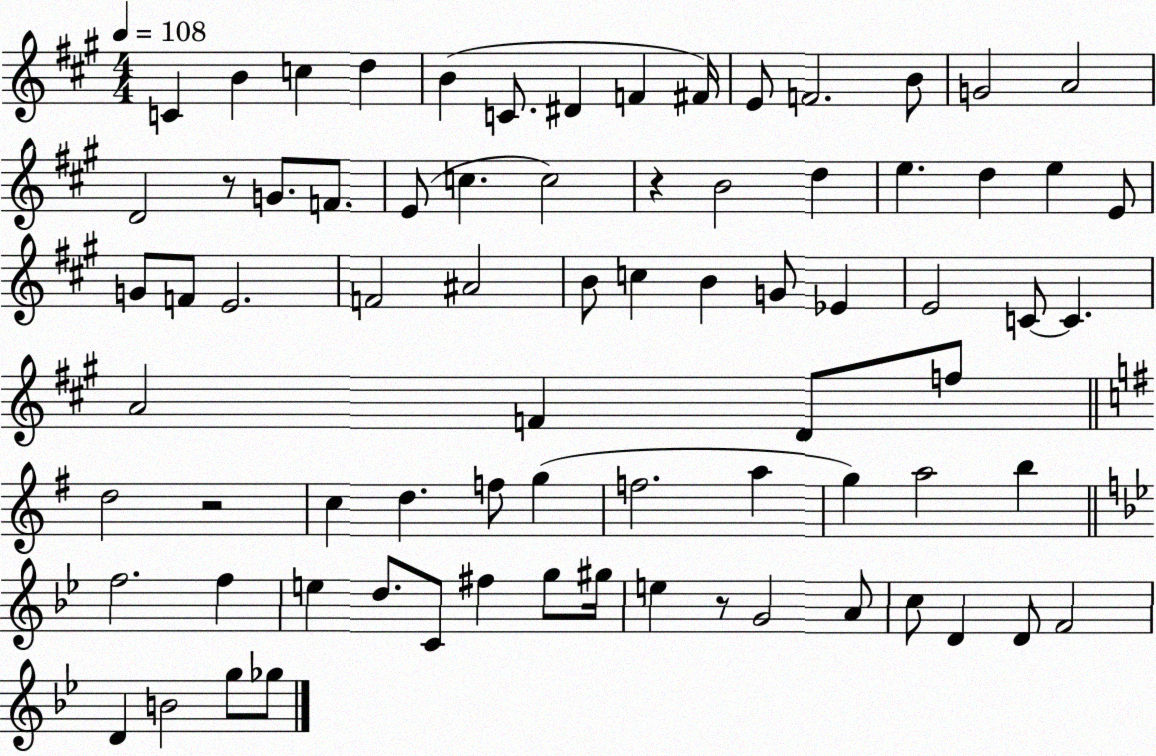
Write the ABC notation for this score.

X:1
T:
M:4/4
L:1/8
Q:1/4=108
K:A
=C2 B2 =c2 d2 | (B2 =C3/2 ^D2 =F2 ^F/2) | E =F6 B | =G4 A4 |
D4 z =G3/2 =F3/2 | (E =c3 =c4) | z2 B4 d2 | e3 d2 e2 E |
=G =F E6 | =F4 ^A4 | B =c2 B2 =G _E2 | E4 =C- =C3 |
A4 =F2 D =f ||
K:Em
d4 z4 | c2 d3 =f (g2 | =f6 a2 | g2) a4 b2 ||
K:Bb
f6 f2 | =e2 d3/2 C ^f2 g ^g/2 | =e2 z G4 A | c D2 D F4 |
D2 =B4 g _g |]